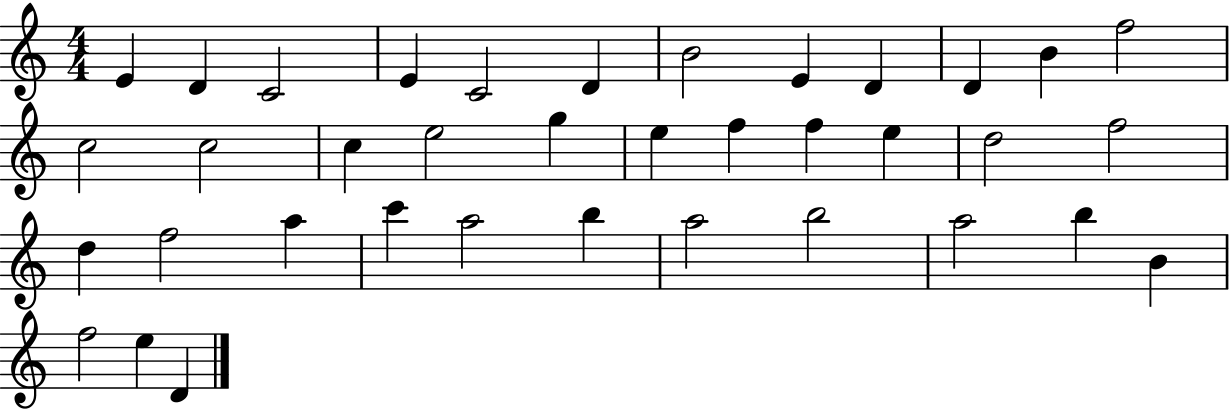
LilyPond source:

{
  \clef treble
  \numericTimeSignature
  \time 4/4
  \key c \major
  e'4 d'4 c'2 | e'4 c'2 d'4 | b'2 e'4 d'4 | d'4 b'4 f''2 | \break c''2 c''2 | c''4 e''2 g''4 | e''4 f''4 f''4 e''4 | d''2 f''2 | \break d''4 f''2 a''4 | c'''4 a''2 b''4 | a''2 b''2 | a''2 b''4 b'4 | \break f''2 e''4 d'4 | \bar "|."
}